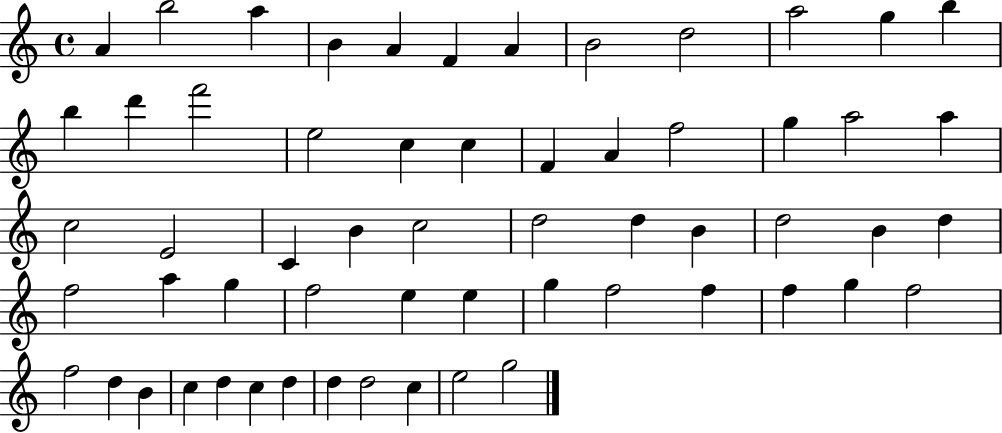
A4/q B5/h A5/q B4/q A4/q F4/q A4/q B4/h D5/h A5/h G5/q B5/q B5/q D6/q F6/h E5/h C5/q C5/q F4/q A4/q F5/h G5/q A5/h A5/q C5/h E4/h C4/q B4/q C5/h D5/h D5/q B4/q D5/h B4/q D5/q F5/h A5/q G5/q F5/h E5/q E5/q G5/q F5/h F5/q F5/q G5/q F5/h F5/h D5/q B4/q C5/q D5/q C5/q D5/q D5/q D5/h C5/q E5/h G5/h